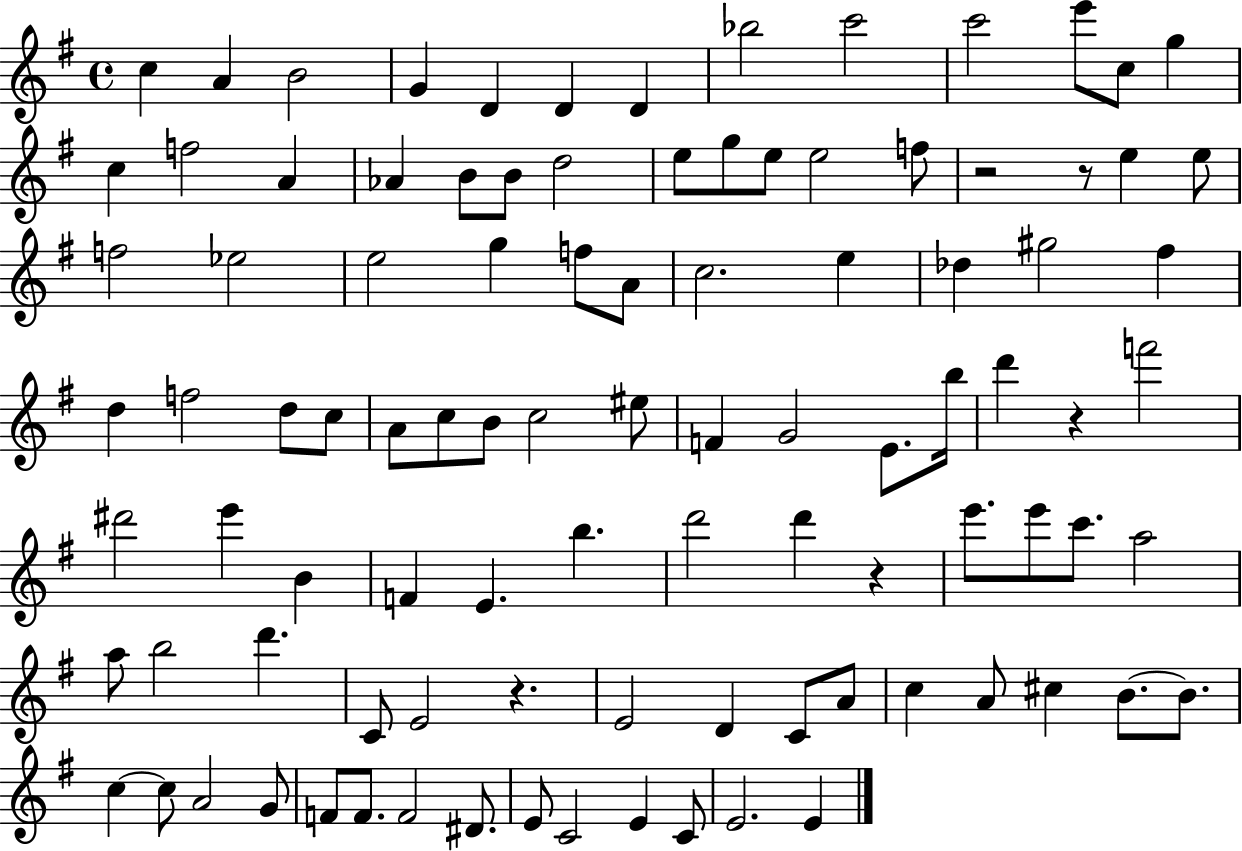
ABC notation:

X:1
T:
M:C
L:1/8
K:G
c2 A2 B4 | G2 D2 D2 D2 | _b4 c'4 | c'4 e' c g2 |
c2 =f4 A2 | _A2 B B d4 | e g e e4 =f | z4 z e2 e |
=f4 _e4 | e4 g2 =f A | c6 e2 | _d2 ^g4 f2 |
d2 =f4 d c | A c B c4 ^e | =F2 G4 E3/2 b/2 | d'2 z2 =f'4 |
^d'4 e'2 B2 | =F2 E3 b3 | d'4 d'2 z2 | e'3/2 e' c'3/2 a4 |
a b4 d'3 | C E4 z3 | E4 D2 C A | c2 A ^c2 B3/2- B3/2 |
c2- c A4 G | =F =F3/2 =F4 ^D3/2 | E C4 E2 C | E6 E2 |]